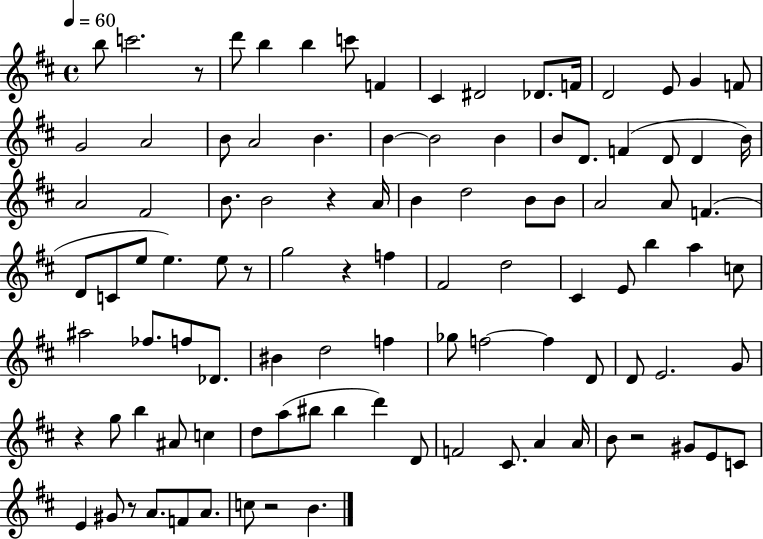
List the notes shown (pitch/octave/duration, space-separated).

B5/e C6/h. R/e D6/e B5/q B5/q C6/e F4/q C#4/q D#4/h Db4/e. F4/s D4/h E4/e G4/q F4/e G4/h A4/h B4/e A4/h B4/q. B4/q B4/h B4/q B4/e D4/e. F4/q D4/e D4/q B4/s A4/h F#4/h B4/e. B4/h R/q A4/s B4/q D5/h B4/e B4/e A4/h A4/e F4/q. D4/e C4/e E5/e E5/q. E5/e R/e G5/h R/q F5/q F#4/h D5/h C#4/q E4/e B5/q A5/q C5/e A#5/h Fb5/e. F5/e Db4/e. B#4/q D5/h F5/q Gb5/e F5/h F5/q D4/e D4/e E4/h. G4/e R/q G5/e B5/q A#4/e C5/q D5/e A5/e B#5/e B#5/q D6/q D4/e F4/h C#4/e. A4/q A4/s B4/e R/h G#4/e E4/e C4/e E4/q G#4/e R/e A4/e. F4/e A4/e. C5/e R/h B4/q.